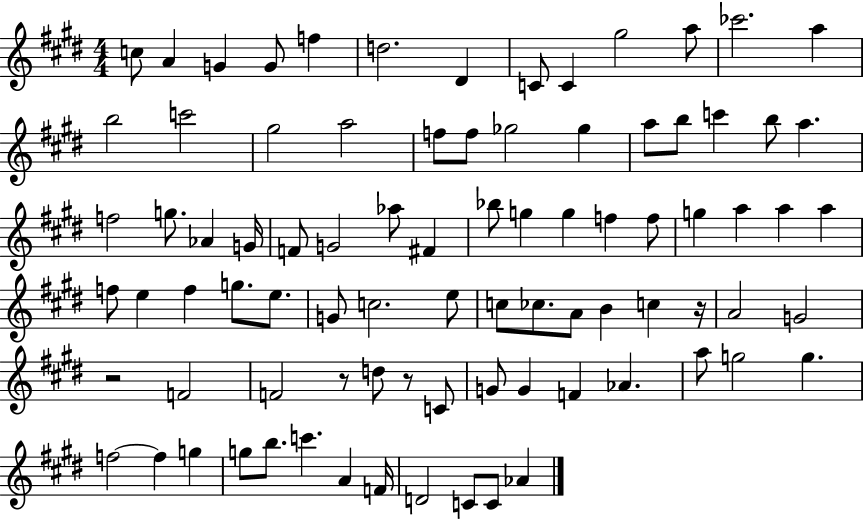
X:1
T:
M:4/4
L:1/8
K:E
=c A2 =G2 =G =f2 | =d6 ^D2 | =C =C2 g4 a | _c'6 a2 |
b4 =c'4 | g4 a4 | =f =f _g4 _g2 | a b =c'2 b a3 |
=f4 =g3/2 _A2 =G/2 | =F =G4 _a ^F2 | _b =g2 =g2 =f2 =f | =g2 a2 a2 a2 |
=f e2 =f2 =g3/2 e3/2 | =G =c6 e | =c _c3/2 A B2 =c2 z/2 | A4 =G4 |
z4 =F4 | =F4 z =d z =C | =G =G2 =F2 _A3 | a =g4 =g3 |
=f4- =f2 =g2 | =g b3/2 =c'3 A2 =F/2 | =D4 =C =C _A2 |]